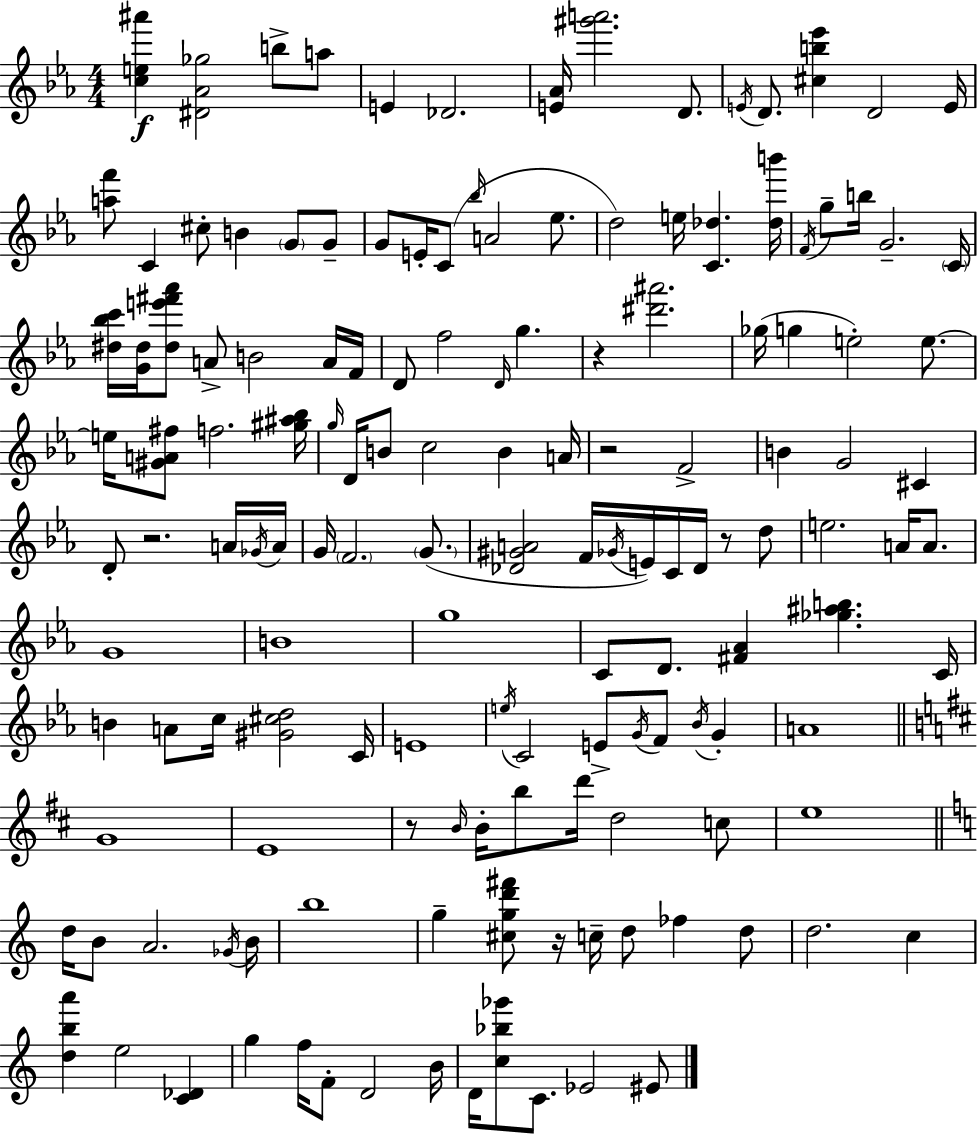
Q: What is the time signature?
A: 4/4